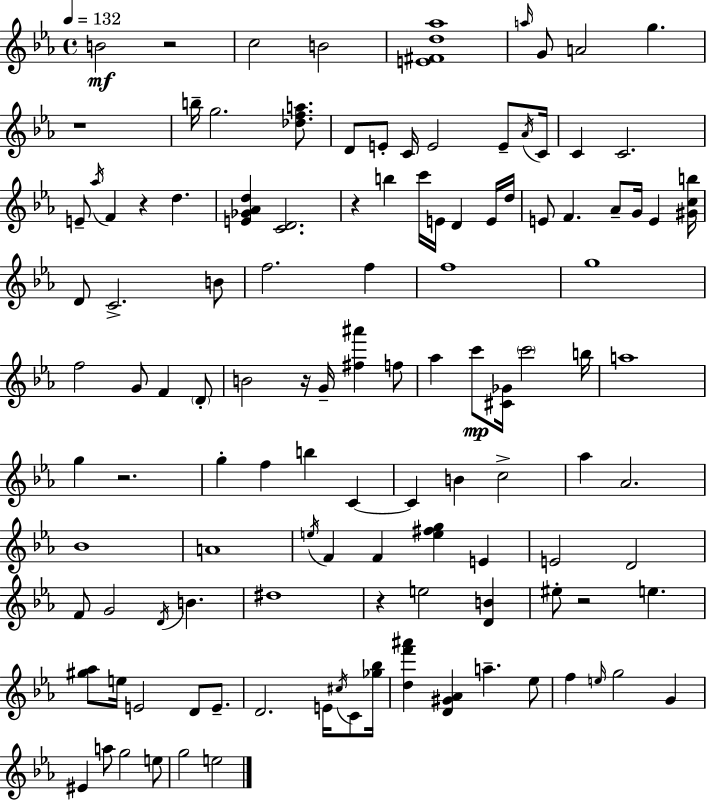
B4/h R/h C5/h B4/h [E4,F#4,D5,Ab5]/w {A5/s} G4/e A4/h G5/q. R/w B5/s G5/h. [Db5,F5,A5]/e. D4/e E4/e C4/s E4/h E4/e {Ab4/s} C4/s C4/q C4/h. E4/e {Ab5/s} F4/q R/q D5/q. [E4,Gb4,Ab4,D5]/q [C4,D4]/h. R/q B5/q C6/s E4/s D4/q E4/s D5/s E4/e F4/q. Ab4/e G4/s E4/q [G#4,C5,B5]/s D4/e C4/h. B4/e F5/h. F5/q F5/w G5/w F5/h G4/e F4/q D4/e B4/h R/s G4/s [F#5,A#6]/q F5/e Ab5/q C6/e [C#4,Gb4]/s C6/h B5/s A5/w G5/q R/h. G5/q F5/q B5/q C4/q C4/q B4/q C5/h Ab5/q Ab4/h. Bb4/w A4/w {E5/s} F4/q F4/q [E5,F#5,G5]/q E4/q E4/h D4/h F4/e G4/h {D4/s} B4/q. D#5/w R/q E5/h [D4,B4]/q E#5/e R/h E5/q. [G#5,Ab5]/e E5/s E4/h D4/e E4/e. D4/h. E4/s {C#5/s} C4/e [Gb5,Bb5]/s [D5,F6,A#6]/q [D4,G#4,Ab4]/q A5/q. Eb5/e F5/q {E5/s} G5/h G4/q E#4/q A5/e G5/h E5/e G5/h E5/h